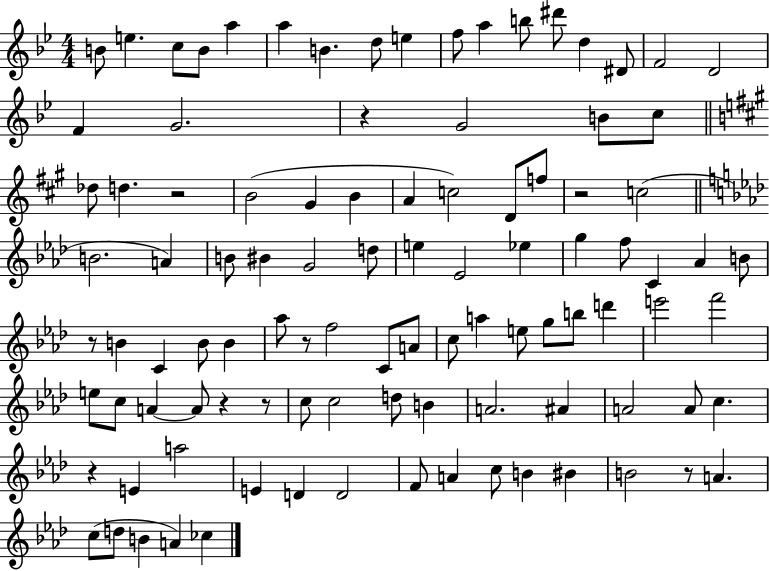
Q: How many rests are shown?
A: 9